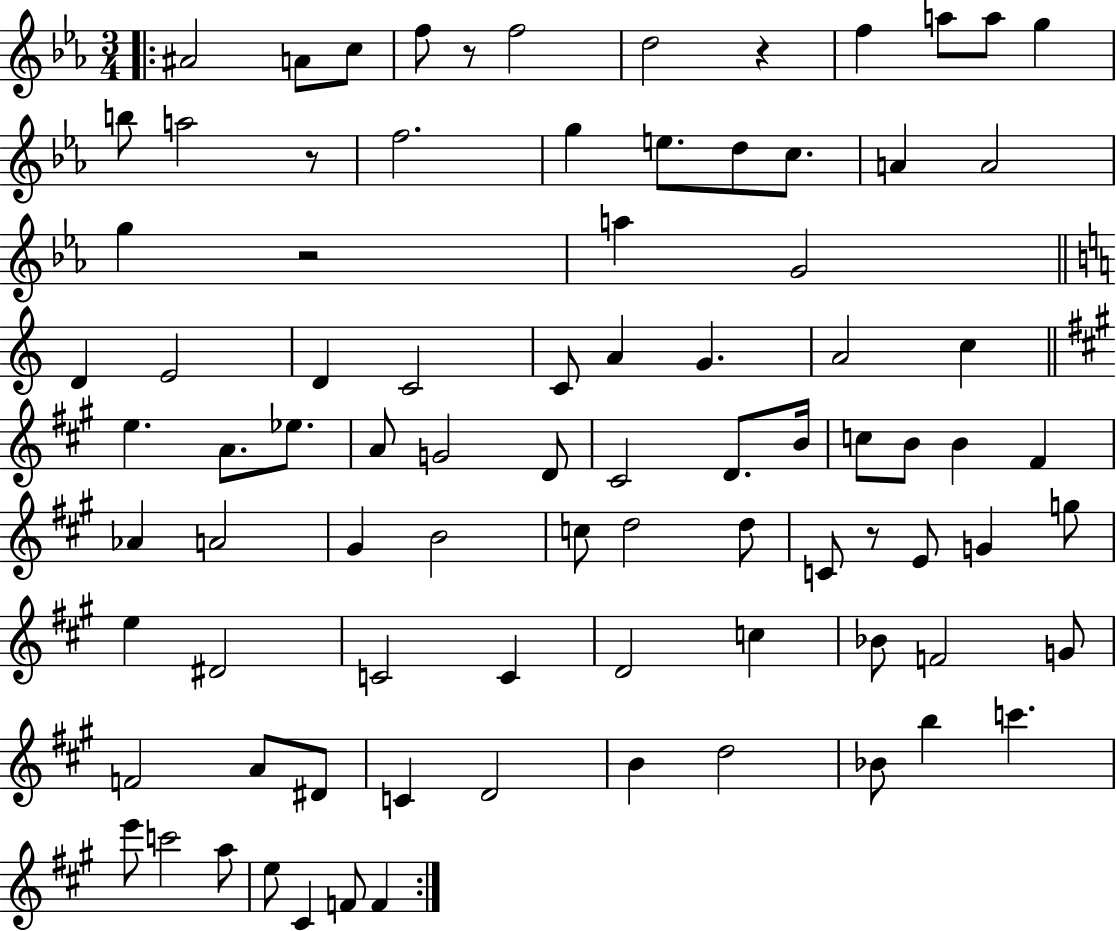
X:1
T:
M:3/4
L:1/8
K:Eb
|: ^A4 =A c | f z f4 | d4 z2 | f2 =a =a g2 |
=b =a4 z | f6 | g2 =e3/2 d c3/2 | =A2 =A4 |
g2 z4 | =a2 G4 ||
K:C
D2 E4 | D2 C4 | C A2 G3 | A4 c2 ||
K:A
e3 A3/2 _e3/2 | A =G4 D | C4 D3/2 B/2 | =c B B2 F2 |
_A2 =A4 | G2 B4 | =c d4 d | =C z E =G2 =g |
e2 ^D4 | =C4 =C2 | D4 =c2 | _B =F4 =G |
=F4 A ^D | =C2 D4 | B2 d4 | _B =b2 =c'3 |
e' =c'4 a | e C2 =F =F2 :|